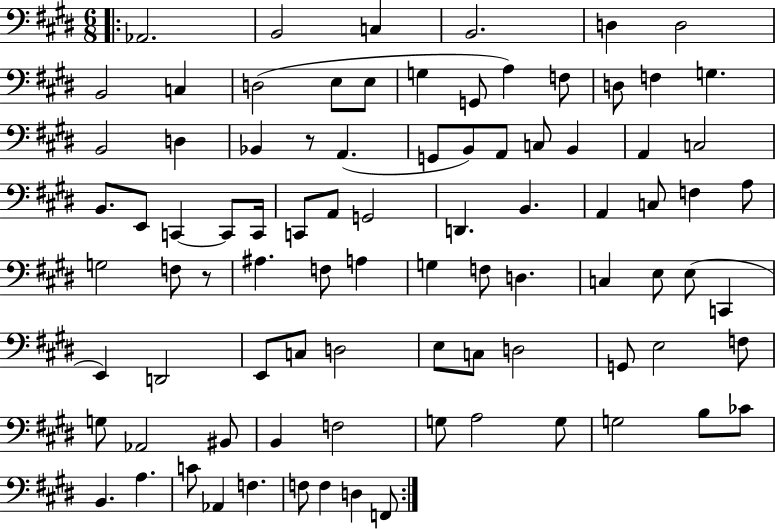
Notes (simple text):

Ab2/h. B2/h C3/q B2/h. D3/q D3/h B2/h C3/q D3/h E3/e E3/e G3/q G2/e A3/q F3/e D3/e F3/q G3/q. B2/h D3/q Bb2/q R/e A2/q. G2/e B2/e A2/e C3/e B2/q A2/q C3/h B2/e. E2/e C2/q C2/e C2/s C2/e A2/e G2/h D2/q. B2/q. A2/q C3/e F3/q A3/e G3/h F3/e R/e A#3/q. F3/e A3/q G3/q F3/e D3/q. C3/q E3/e E3/e C2/q E2/q D2/h E2/e C3/e D3/h E3/e C3/e D3/h G2/e E3/h F3/e G3/e Ab2/h B#2/e B2/q F3/h G3/e A3/h G3/e G3/h B3/e Cb4/e B2/q. A3/q. C4/e Ab2/q F3/q. F3/e F3/q D3/q F2/e